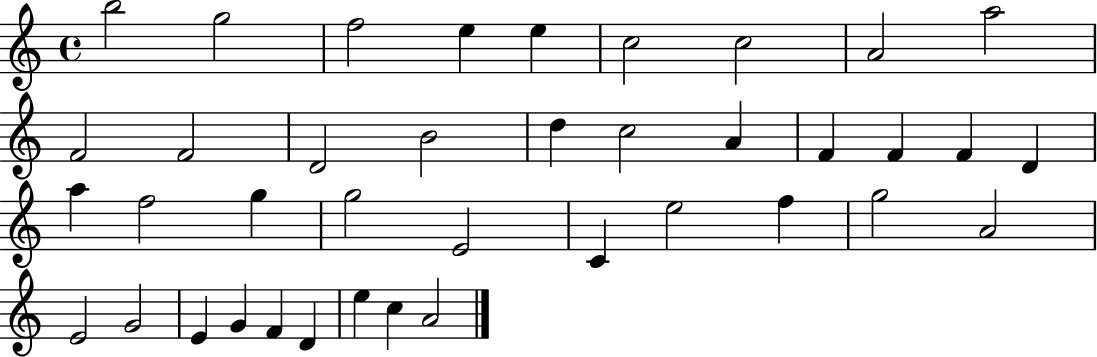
{
  \clef treble
  \time 4/4
  \defaultTimeSignature
  \key c \major
  b''2 g''2 | f''2 e''4 e''4 | c''2 c''2 | a'2 a''2 | \break f'2 f'2 | d'2 b'2 | d''4 c''2 a'4 | f'4 f'4 f'4 d'4 | \break a''4 f''2 g''4 | g''2 e'2 | c'4 e''2 f''4 | g''2 a'2 | \break e'2 g'2 | e'4 g'4 f'4 d'4 | e''4 c''4 a'2 | \bar "|."
}